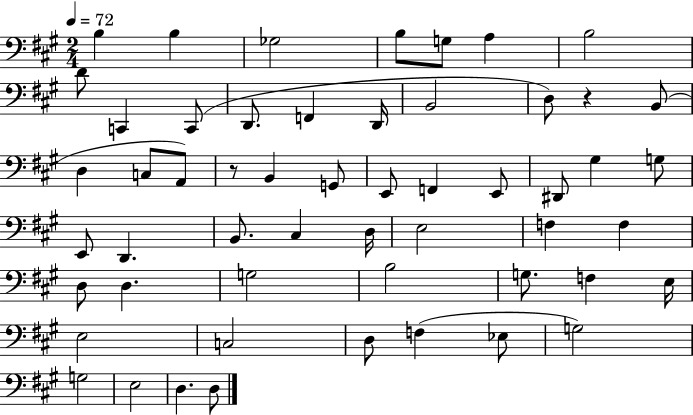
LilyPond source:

{
  \clef bass
  \numericTimeSignature
  \time 2/4
  \key a \major
  \tempo 4 = 72
  b4 b4 | ges2 | b8 g8 a4 | b2 | \break d'8 c,4 c,8( | d,8. f,4 d,16 | b,2 | d8) r4 b,8( | \break d4 c8 a,8) | r8 b,4 g,8 | e,8 f,4 e,8 | dis,8 gis4 g8 | \break e,8 d,4. | b,8. cis4 d16 | e2 | f4 f4 | \break d8 d4. | g2 | b2 | g8. f4 e16 | \break e2 | c2 | d8 f4( ees8 | g2) | \break g2 | e2 | d4. d8 | \bar "|."
}